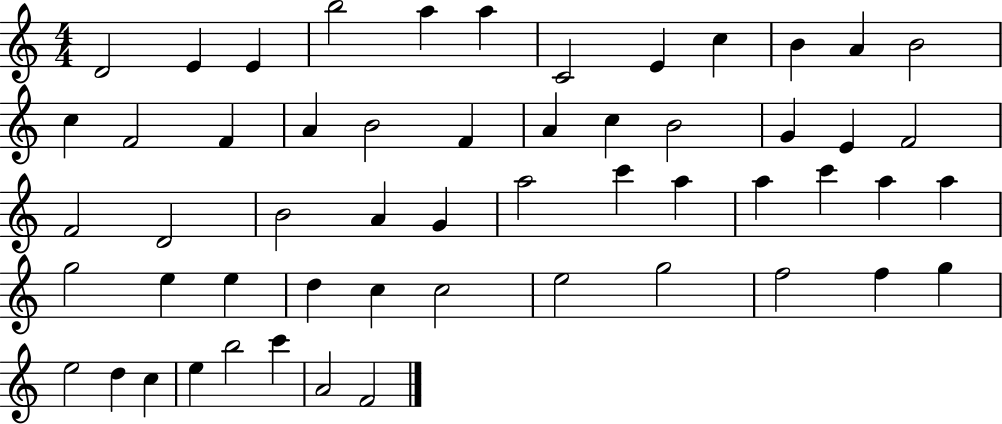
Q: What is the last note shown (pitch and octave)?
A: F4